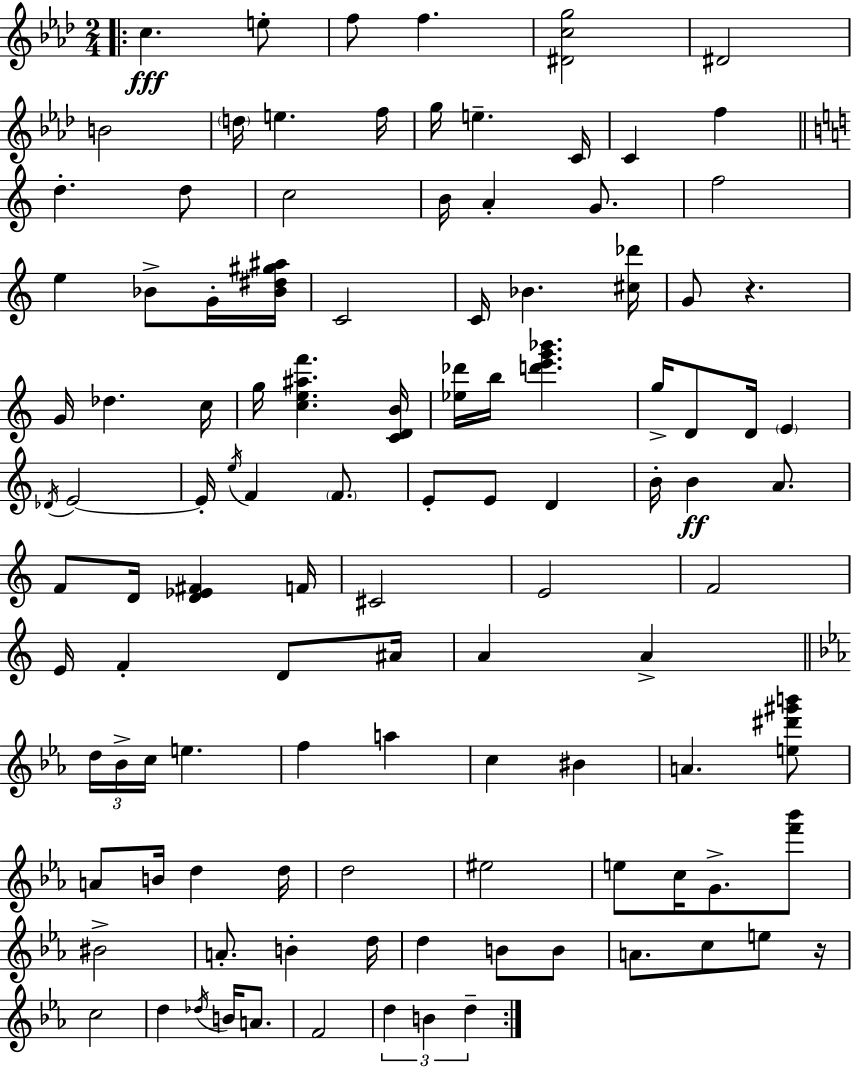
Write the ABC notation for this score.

X:1
T:
M:2/4
L:1/8
K:Ab
|: !fff!c3 .=e | f f3 | [^Dcg]4 | ^D4 |
=B4 | =d/2 =e3 f/2 | g/2 !tenuto!=e3 C/2 | C2 f2 ||
K:Am
.d3 d | c4 | B/2 .A2 G3/2 | f4 |
e2 !accent!_B .G/2 [_B^d^g^a]/2 | C4 | C/2 _B3 [^c_d']/2 | G z3 |
G/2 _d3 c/2 | g/2 [ce^af']3 [CDB]/2 | [_e_d']/2 b/2 [=d'=e'g'_b']3 | !accent!g/2 D D/2 E2 |
{/_D/2} E4- | .E/2 {/e/2} F2 F3/2 | .E E D2 | .B/2 !ff!B2 A3/2 |
F D/2 [D_E^F]2 =F/2 | ^C4 | E4 | F4 |
E/2 .F2 D ^A/2 | A2 !accent!A2 ||
K:Cm
(3d/2 !accent!B/2 c/2 =e3 | f2 =a2 | c2 ^B2 | =A3 [=e^d'^g'=b'] |
=A =B/2 d2 d/2 | d4 | ^e4 | =e c/2 !accent!G3/2 [f'b'] |
!accent!^B4 | .=A3/2 .=B2 d/2 | d2 =B =B | =A3/2 c =e z/2 |
c4 | d2 {/_d/2} =B/2 =A3/2 | F4 | (3d2 =B2 !tenuto!d2 :|